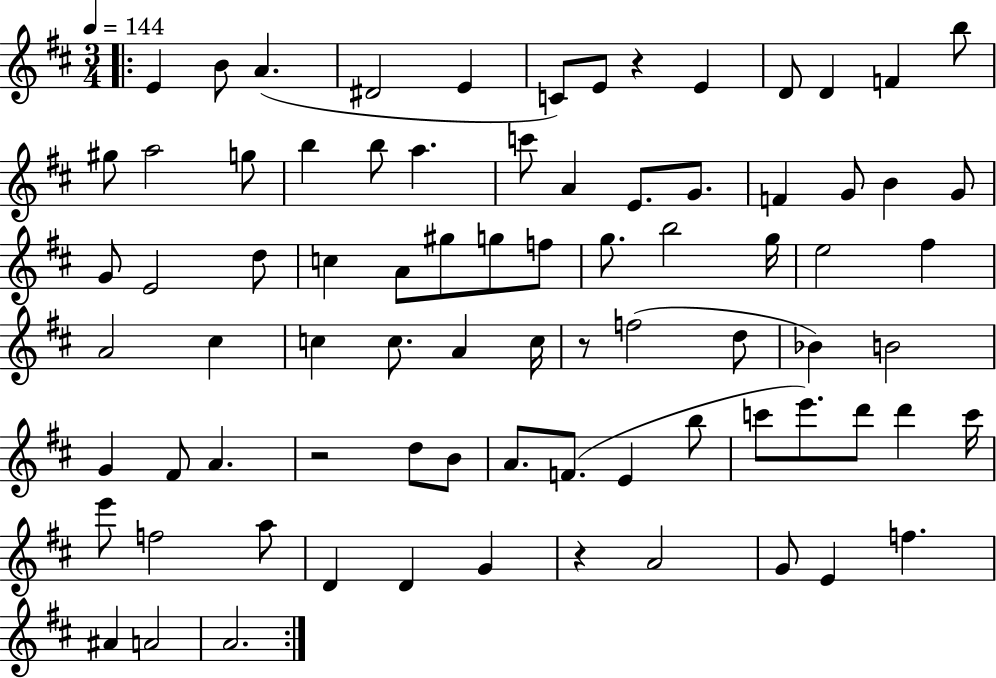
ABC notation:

X:1
T:
M:3/4
L:1/8
Q:1/4=144
K:D
|: E2 B (A3 | ^D4 E2 | =C) E z2 E2 | D D2 =F2 b |
^g a4 =g | b2 b a3 | =c' A2 E3/2 G3/2 | =F2 G B2 G |
G E4 d | =c2 A ^g =g =f | g3/2 b4 g/2 | e4 f2 |
A4 c2 | =c2 =c3/2 A2 =c/2 | z (=f4 d | _B2) =B4 |
G2 F A3 | z4 d B | A3/2 (=F3/2 E2 b | =c' e'3/2) d' d'2 =c'/2 |
e' =f4 a | D2 D2 G2 | z2 A4 | G E2 =f3 |
^A2 =A4 | A6 :|